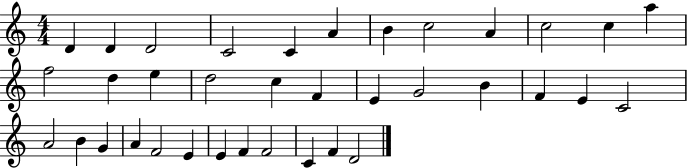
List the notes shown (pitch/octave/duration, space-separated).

D4/q D4/q D4/h C4/h C4/q A4/q B4/q C5/h A4/q C5/h C5/q A5/q F5/h D5/q E5/q D5/h C5/q F4/q E4/q G4/h B4/q F4/q E4/q C4/h A4/h B4/q G4/q A4/q F4/h E4/q E4/q F4/q F4/h C4/q F4/q D4/h